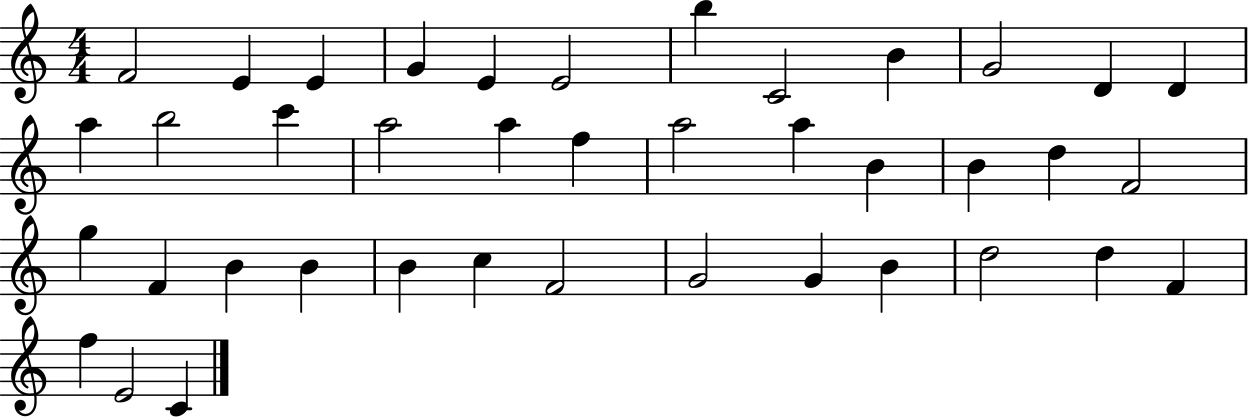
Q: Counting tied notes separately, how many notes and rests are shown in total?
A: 40